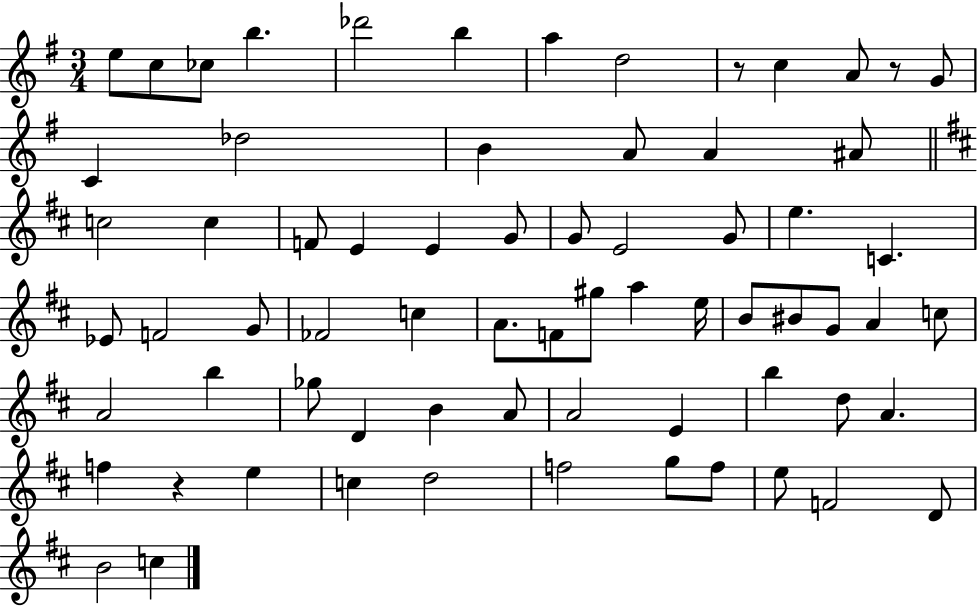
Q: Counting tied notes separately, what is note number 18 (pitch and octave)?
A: C5